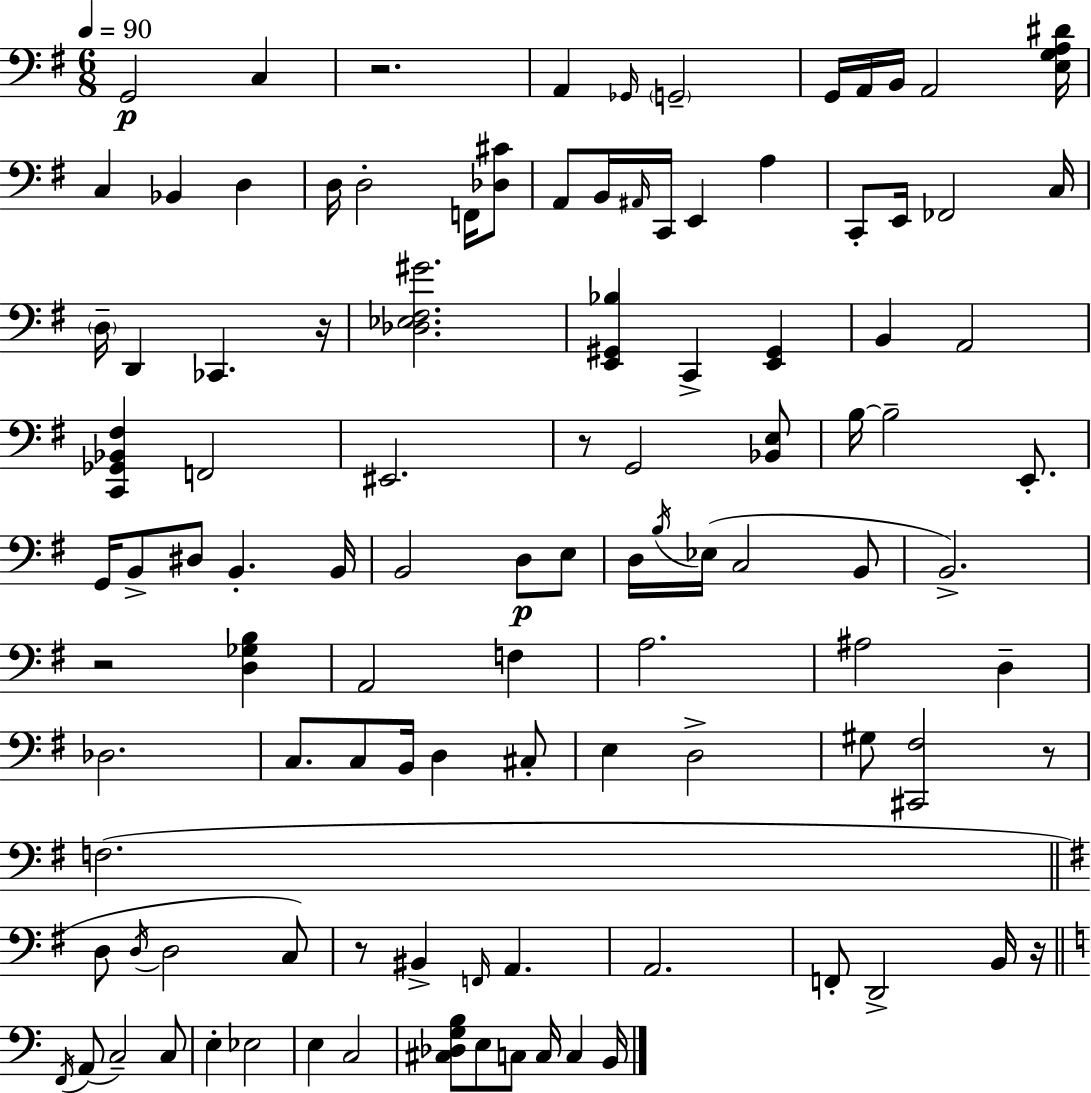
{
  \clef bass
  \numericTimeSignature
  \time 6/8
  \key g \major
  \tempo 4 = 90
  g,2\p c4 | r2. | a,4 \grace { ges,16 } \parenthesize g,2-- | g,16 a,16 b,16 a,2 <e g a dis'>16 | \break c4 bes,4 d4 | d16 d2-. f,16 <des cis'>8 | a,8 b,16 \grace { ais,16 } c,16 e,4 a4 | c,8-. e,16 fes,2 c16 | \break \parenthesize d16-- d,4 ces,4. r16 | <des ees fis gis'>2. | <e, gis, bes>4 c,4-> <e, gis,>4 | b,4 a,2 | \break <c, ges, bes, fis>4 f,2 | eis,2. | r8 g,2 <bes, e>8 | b16~ b2-- e,8.-. | \break g,16 b,8-> dis8 b,4.-. b,16 | b,2 d8\p e8 | d16 \acciaccatura { b16 } ees16( c2 b,8 | b,2.->) | \break r2 <d ges b>4 | a,2 f4 | a2. | ais2 d4-- | \break des2. | c8. c8 b,16 d4 cis8-. | e4 d2-> | gis8 <cis, fis>2 r8 | \break f2.( | \bar "||" \break \key e \minor d8 \acciaccatura { d16 } d2 c8) | r8 bis,4-> \grace { f,16 } a,4. | a,2. | f,8-. d,2-> b,16 r16 | \break \bar "||" \break \key c \major \acciaccatura { f,16 }( a,8 c2--) c8 | e4-. ees2 | e4 c2 | <cis des g b>8 e8 c8 c16 c4 b,16 | \break \bar "|."
}